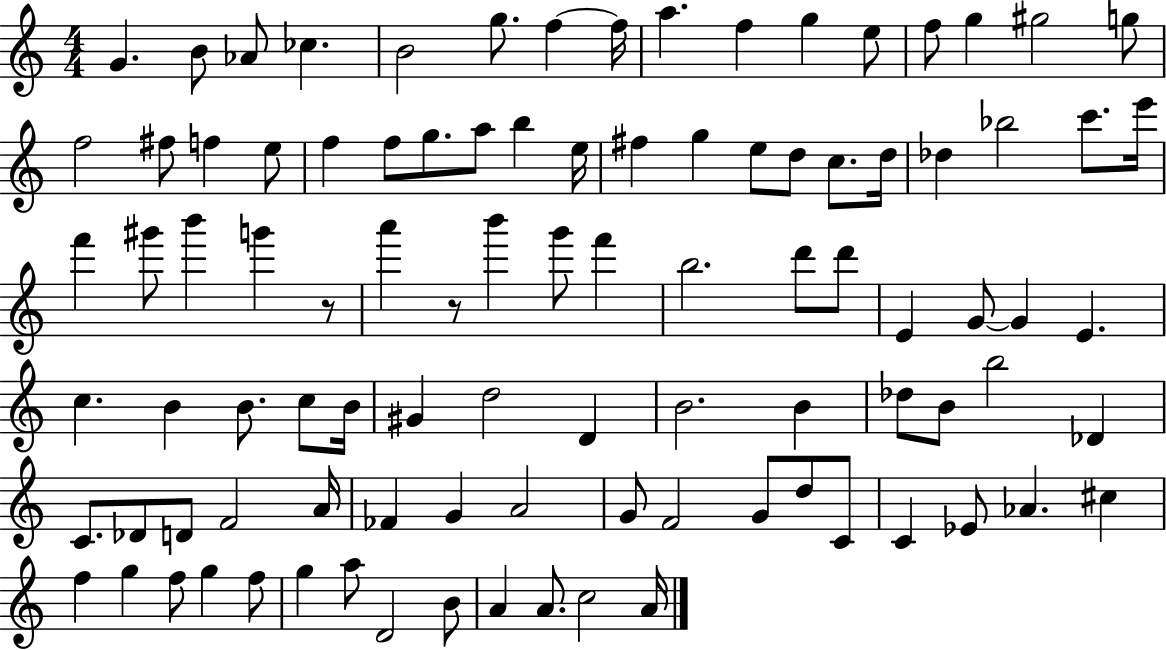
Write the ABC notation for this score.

X:1
T:
M:4/4
L:1/8
K:C
G3 B _A _c3 | B4 g3/2 f2- f/2 | a3 f2 g2 e | f g2 ^g4 =g |
f4 ^f =f2 e | f2 f g3/2 a b2 e/2 | ^f2 g2 e d c3/2 d/2 | _d2 _b4 c'3/2 e'/2 |
f'2 ^g' b'2 =g'2 z | a'2 z b'2 g' f'2 | b6 d' d' | E2 G- G2 E3 |
c3 B2 B3/2 c B/2 | ^G2 d4 D2 | B6 B2 | _d B b4 _D2 |
C3/2 _D =D F4 A/2 | _F2 G2 A4 | G F4 G d C | C2 _E _A3 ^c2 |
f2 g2 f g2 f | g2 a D4 B | A2 A3/2 c4 A/2 |]